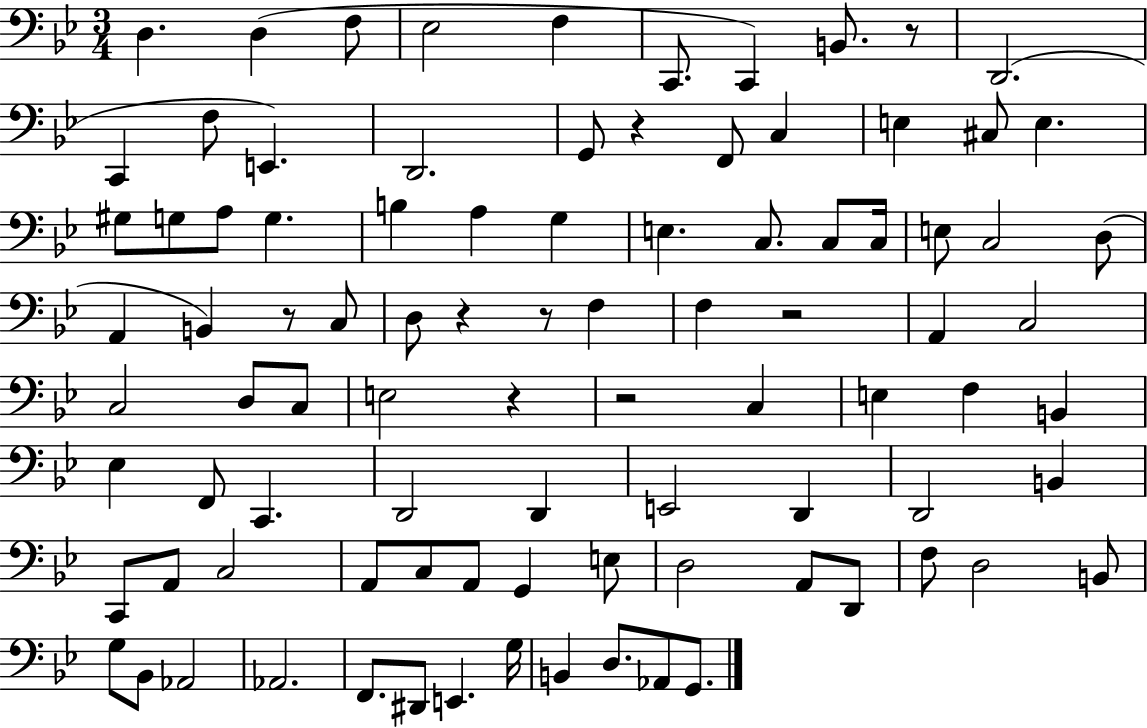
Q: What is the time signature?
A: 3/4